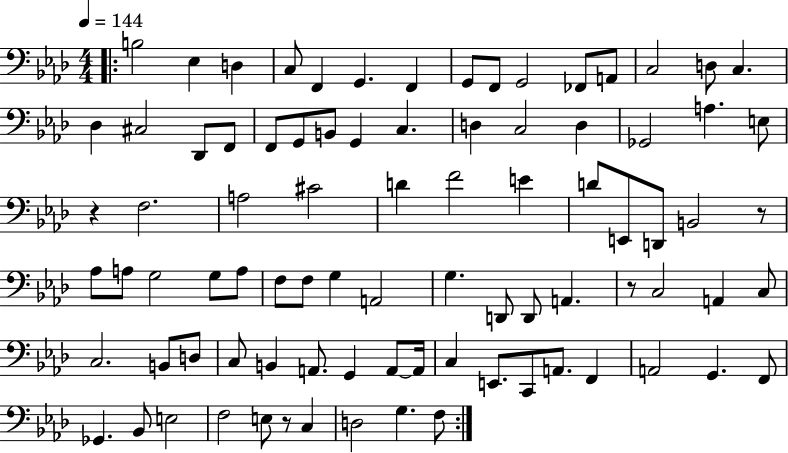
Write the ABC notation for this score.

X:1
T:
M:4/4
L:1/8
Q:1/4=144
K:Ab clef=bass
|: =B,4 E,2 =D,2 | C, F,,2 G,,3 F,,2 | G,, F,, G,,4 _F,, =A,, | C,4 =D, C,3 |
D,2 ^C,4 D,, F,, | F,, G,, =B,, G,,2 C,3 | =D,2 C,4 =D,2 | _G,,4 =A,3 =E, |
z2 F,6 | =A,4 ^C4 | =D2 F4 =E2 | =D =E,, =D,, =B,,4 z |
A, =A, G,4 G, =A, | F, F, G,2 =A,,4 | G,3 =D,, =D,, =A,,3 | z C,4 =A,,2 C, |
C,6 =B,, =D, | C, =B,,2 =A,,3/2 G,,2 =A,,- =A,,/2 | C,2 =E,,3/2 C,, =A,,3/2 F,,2 | =A,,4 G,,3 F,, |
_G,,3 B,, =E,4 | F,4 =E, z C,2 | =D,4 G,3 F, :|